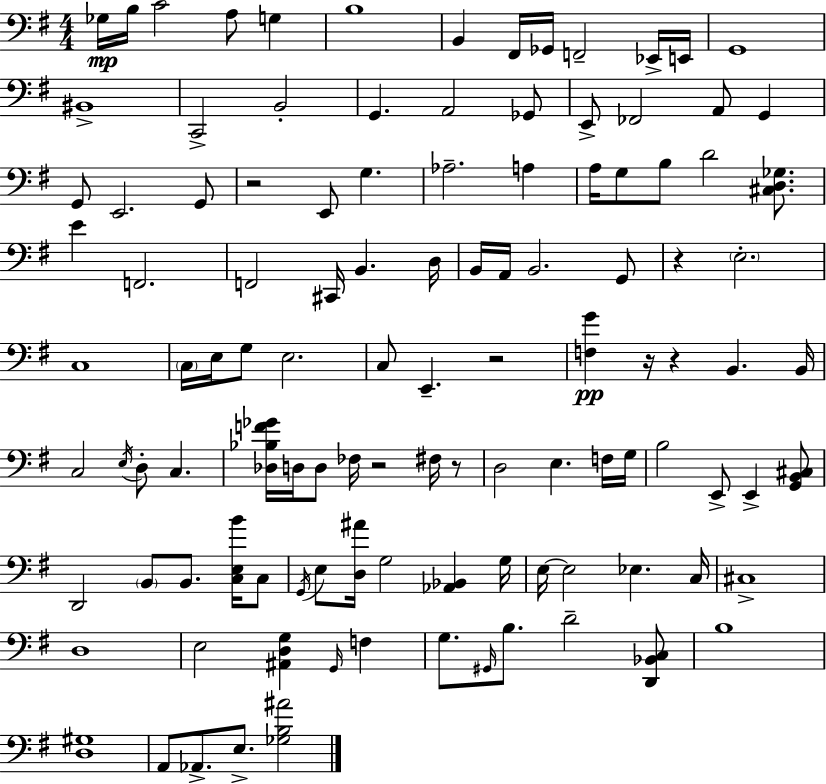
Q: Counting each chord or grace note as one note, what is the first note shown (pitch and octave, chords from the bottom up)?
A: Gb3